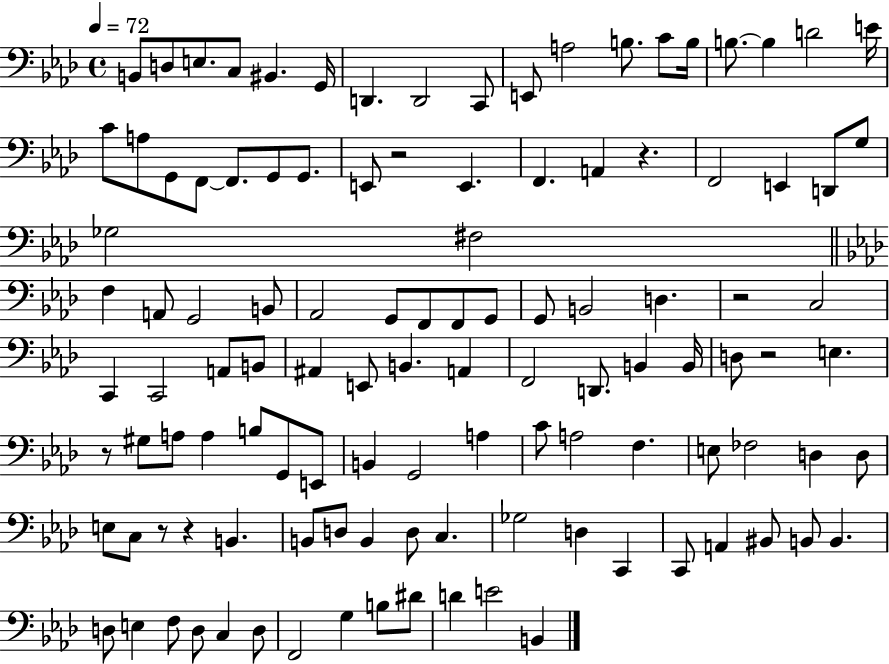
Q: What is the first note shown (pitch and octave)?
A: B2